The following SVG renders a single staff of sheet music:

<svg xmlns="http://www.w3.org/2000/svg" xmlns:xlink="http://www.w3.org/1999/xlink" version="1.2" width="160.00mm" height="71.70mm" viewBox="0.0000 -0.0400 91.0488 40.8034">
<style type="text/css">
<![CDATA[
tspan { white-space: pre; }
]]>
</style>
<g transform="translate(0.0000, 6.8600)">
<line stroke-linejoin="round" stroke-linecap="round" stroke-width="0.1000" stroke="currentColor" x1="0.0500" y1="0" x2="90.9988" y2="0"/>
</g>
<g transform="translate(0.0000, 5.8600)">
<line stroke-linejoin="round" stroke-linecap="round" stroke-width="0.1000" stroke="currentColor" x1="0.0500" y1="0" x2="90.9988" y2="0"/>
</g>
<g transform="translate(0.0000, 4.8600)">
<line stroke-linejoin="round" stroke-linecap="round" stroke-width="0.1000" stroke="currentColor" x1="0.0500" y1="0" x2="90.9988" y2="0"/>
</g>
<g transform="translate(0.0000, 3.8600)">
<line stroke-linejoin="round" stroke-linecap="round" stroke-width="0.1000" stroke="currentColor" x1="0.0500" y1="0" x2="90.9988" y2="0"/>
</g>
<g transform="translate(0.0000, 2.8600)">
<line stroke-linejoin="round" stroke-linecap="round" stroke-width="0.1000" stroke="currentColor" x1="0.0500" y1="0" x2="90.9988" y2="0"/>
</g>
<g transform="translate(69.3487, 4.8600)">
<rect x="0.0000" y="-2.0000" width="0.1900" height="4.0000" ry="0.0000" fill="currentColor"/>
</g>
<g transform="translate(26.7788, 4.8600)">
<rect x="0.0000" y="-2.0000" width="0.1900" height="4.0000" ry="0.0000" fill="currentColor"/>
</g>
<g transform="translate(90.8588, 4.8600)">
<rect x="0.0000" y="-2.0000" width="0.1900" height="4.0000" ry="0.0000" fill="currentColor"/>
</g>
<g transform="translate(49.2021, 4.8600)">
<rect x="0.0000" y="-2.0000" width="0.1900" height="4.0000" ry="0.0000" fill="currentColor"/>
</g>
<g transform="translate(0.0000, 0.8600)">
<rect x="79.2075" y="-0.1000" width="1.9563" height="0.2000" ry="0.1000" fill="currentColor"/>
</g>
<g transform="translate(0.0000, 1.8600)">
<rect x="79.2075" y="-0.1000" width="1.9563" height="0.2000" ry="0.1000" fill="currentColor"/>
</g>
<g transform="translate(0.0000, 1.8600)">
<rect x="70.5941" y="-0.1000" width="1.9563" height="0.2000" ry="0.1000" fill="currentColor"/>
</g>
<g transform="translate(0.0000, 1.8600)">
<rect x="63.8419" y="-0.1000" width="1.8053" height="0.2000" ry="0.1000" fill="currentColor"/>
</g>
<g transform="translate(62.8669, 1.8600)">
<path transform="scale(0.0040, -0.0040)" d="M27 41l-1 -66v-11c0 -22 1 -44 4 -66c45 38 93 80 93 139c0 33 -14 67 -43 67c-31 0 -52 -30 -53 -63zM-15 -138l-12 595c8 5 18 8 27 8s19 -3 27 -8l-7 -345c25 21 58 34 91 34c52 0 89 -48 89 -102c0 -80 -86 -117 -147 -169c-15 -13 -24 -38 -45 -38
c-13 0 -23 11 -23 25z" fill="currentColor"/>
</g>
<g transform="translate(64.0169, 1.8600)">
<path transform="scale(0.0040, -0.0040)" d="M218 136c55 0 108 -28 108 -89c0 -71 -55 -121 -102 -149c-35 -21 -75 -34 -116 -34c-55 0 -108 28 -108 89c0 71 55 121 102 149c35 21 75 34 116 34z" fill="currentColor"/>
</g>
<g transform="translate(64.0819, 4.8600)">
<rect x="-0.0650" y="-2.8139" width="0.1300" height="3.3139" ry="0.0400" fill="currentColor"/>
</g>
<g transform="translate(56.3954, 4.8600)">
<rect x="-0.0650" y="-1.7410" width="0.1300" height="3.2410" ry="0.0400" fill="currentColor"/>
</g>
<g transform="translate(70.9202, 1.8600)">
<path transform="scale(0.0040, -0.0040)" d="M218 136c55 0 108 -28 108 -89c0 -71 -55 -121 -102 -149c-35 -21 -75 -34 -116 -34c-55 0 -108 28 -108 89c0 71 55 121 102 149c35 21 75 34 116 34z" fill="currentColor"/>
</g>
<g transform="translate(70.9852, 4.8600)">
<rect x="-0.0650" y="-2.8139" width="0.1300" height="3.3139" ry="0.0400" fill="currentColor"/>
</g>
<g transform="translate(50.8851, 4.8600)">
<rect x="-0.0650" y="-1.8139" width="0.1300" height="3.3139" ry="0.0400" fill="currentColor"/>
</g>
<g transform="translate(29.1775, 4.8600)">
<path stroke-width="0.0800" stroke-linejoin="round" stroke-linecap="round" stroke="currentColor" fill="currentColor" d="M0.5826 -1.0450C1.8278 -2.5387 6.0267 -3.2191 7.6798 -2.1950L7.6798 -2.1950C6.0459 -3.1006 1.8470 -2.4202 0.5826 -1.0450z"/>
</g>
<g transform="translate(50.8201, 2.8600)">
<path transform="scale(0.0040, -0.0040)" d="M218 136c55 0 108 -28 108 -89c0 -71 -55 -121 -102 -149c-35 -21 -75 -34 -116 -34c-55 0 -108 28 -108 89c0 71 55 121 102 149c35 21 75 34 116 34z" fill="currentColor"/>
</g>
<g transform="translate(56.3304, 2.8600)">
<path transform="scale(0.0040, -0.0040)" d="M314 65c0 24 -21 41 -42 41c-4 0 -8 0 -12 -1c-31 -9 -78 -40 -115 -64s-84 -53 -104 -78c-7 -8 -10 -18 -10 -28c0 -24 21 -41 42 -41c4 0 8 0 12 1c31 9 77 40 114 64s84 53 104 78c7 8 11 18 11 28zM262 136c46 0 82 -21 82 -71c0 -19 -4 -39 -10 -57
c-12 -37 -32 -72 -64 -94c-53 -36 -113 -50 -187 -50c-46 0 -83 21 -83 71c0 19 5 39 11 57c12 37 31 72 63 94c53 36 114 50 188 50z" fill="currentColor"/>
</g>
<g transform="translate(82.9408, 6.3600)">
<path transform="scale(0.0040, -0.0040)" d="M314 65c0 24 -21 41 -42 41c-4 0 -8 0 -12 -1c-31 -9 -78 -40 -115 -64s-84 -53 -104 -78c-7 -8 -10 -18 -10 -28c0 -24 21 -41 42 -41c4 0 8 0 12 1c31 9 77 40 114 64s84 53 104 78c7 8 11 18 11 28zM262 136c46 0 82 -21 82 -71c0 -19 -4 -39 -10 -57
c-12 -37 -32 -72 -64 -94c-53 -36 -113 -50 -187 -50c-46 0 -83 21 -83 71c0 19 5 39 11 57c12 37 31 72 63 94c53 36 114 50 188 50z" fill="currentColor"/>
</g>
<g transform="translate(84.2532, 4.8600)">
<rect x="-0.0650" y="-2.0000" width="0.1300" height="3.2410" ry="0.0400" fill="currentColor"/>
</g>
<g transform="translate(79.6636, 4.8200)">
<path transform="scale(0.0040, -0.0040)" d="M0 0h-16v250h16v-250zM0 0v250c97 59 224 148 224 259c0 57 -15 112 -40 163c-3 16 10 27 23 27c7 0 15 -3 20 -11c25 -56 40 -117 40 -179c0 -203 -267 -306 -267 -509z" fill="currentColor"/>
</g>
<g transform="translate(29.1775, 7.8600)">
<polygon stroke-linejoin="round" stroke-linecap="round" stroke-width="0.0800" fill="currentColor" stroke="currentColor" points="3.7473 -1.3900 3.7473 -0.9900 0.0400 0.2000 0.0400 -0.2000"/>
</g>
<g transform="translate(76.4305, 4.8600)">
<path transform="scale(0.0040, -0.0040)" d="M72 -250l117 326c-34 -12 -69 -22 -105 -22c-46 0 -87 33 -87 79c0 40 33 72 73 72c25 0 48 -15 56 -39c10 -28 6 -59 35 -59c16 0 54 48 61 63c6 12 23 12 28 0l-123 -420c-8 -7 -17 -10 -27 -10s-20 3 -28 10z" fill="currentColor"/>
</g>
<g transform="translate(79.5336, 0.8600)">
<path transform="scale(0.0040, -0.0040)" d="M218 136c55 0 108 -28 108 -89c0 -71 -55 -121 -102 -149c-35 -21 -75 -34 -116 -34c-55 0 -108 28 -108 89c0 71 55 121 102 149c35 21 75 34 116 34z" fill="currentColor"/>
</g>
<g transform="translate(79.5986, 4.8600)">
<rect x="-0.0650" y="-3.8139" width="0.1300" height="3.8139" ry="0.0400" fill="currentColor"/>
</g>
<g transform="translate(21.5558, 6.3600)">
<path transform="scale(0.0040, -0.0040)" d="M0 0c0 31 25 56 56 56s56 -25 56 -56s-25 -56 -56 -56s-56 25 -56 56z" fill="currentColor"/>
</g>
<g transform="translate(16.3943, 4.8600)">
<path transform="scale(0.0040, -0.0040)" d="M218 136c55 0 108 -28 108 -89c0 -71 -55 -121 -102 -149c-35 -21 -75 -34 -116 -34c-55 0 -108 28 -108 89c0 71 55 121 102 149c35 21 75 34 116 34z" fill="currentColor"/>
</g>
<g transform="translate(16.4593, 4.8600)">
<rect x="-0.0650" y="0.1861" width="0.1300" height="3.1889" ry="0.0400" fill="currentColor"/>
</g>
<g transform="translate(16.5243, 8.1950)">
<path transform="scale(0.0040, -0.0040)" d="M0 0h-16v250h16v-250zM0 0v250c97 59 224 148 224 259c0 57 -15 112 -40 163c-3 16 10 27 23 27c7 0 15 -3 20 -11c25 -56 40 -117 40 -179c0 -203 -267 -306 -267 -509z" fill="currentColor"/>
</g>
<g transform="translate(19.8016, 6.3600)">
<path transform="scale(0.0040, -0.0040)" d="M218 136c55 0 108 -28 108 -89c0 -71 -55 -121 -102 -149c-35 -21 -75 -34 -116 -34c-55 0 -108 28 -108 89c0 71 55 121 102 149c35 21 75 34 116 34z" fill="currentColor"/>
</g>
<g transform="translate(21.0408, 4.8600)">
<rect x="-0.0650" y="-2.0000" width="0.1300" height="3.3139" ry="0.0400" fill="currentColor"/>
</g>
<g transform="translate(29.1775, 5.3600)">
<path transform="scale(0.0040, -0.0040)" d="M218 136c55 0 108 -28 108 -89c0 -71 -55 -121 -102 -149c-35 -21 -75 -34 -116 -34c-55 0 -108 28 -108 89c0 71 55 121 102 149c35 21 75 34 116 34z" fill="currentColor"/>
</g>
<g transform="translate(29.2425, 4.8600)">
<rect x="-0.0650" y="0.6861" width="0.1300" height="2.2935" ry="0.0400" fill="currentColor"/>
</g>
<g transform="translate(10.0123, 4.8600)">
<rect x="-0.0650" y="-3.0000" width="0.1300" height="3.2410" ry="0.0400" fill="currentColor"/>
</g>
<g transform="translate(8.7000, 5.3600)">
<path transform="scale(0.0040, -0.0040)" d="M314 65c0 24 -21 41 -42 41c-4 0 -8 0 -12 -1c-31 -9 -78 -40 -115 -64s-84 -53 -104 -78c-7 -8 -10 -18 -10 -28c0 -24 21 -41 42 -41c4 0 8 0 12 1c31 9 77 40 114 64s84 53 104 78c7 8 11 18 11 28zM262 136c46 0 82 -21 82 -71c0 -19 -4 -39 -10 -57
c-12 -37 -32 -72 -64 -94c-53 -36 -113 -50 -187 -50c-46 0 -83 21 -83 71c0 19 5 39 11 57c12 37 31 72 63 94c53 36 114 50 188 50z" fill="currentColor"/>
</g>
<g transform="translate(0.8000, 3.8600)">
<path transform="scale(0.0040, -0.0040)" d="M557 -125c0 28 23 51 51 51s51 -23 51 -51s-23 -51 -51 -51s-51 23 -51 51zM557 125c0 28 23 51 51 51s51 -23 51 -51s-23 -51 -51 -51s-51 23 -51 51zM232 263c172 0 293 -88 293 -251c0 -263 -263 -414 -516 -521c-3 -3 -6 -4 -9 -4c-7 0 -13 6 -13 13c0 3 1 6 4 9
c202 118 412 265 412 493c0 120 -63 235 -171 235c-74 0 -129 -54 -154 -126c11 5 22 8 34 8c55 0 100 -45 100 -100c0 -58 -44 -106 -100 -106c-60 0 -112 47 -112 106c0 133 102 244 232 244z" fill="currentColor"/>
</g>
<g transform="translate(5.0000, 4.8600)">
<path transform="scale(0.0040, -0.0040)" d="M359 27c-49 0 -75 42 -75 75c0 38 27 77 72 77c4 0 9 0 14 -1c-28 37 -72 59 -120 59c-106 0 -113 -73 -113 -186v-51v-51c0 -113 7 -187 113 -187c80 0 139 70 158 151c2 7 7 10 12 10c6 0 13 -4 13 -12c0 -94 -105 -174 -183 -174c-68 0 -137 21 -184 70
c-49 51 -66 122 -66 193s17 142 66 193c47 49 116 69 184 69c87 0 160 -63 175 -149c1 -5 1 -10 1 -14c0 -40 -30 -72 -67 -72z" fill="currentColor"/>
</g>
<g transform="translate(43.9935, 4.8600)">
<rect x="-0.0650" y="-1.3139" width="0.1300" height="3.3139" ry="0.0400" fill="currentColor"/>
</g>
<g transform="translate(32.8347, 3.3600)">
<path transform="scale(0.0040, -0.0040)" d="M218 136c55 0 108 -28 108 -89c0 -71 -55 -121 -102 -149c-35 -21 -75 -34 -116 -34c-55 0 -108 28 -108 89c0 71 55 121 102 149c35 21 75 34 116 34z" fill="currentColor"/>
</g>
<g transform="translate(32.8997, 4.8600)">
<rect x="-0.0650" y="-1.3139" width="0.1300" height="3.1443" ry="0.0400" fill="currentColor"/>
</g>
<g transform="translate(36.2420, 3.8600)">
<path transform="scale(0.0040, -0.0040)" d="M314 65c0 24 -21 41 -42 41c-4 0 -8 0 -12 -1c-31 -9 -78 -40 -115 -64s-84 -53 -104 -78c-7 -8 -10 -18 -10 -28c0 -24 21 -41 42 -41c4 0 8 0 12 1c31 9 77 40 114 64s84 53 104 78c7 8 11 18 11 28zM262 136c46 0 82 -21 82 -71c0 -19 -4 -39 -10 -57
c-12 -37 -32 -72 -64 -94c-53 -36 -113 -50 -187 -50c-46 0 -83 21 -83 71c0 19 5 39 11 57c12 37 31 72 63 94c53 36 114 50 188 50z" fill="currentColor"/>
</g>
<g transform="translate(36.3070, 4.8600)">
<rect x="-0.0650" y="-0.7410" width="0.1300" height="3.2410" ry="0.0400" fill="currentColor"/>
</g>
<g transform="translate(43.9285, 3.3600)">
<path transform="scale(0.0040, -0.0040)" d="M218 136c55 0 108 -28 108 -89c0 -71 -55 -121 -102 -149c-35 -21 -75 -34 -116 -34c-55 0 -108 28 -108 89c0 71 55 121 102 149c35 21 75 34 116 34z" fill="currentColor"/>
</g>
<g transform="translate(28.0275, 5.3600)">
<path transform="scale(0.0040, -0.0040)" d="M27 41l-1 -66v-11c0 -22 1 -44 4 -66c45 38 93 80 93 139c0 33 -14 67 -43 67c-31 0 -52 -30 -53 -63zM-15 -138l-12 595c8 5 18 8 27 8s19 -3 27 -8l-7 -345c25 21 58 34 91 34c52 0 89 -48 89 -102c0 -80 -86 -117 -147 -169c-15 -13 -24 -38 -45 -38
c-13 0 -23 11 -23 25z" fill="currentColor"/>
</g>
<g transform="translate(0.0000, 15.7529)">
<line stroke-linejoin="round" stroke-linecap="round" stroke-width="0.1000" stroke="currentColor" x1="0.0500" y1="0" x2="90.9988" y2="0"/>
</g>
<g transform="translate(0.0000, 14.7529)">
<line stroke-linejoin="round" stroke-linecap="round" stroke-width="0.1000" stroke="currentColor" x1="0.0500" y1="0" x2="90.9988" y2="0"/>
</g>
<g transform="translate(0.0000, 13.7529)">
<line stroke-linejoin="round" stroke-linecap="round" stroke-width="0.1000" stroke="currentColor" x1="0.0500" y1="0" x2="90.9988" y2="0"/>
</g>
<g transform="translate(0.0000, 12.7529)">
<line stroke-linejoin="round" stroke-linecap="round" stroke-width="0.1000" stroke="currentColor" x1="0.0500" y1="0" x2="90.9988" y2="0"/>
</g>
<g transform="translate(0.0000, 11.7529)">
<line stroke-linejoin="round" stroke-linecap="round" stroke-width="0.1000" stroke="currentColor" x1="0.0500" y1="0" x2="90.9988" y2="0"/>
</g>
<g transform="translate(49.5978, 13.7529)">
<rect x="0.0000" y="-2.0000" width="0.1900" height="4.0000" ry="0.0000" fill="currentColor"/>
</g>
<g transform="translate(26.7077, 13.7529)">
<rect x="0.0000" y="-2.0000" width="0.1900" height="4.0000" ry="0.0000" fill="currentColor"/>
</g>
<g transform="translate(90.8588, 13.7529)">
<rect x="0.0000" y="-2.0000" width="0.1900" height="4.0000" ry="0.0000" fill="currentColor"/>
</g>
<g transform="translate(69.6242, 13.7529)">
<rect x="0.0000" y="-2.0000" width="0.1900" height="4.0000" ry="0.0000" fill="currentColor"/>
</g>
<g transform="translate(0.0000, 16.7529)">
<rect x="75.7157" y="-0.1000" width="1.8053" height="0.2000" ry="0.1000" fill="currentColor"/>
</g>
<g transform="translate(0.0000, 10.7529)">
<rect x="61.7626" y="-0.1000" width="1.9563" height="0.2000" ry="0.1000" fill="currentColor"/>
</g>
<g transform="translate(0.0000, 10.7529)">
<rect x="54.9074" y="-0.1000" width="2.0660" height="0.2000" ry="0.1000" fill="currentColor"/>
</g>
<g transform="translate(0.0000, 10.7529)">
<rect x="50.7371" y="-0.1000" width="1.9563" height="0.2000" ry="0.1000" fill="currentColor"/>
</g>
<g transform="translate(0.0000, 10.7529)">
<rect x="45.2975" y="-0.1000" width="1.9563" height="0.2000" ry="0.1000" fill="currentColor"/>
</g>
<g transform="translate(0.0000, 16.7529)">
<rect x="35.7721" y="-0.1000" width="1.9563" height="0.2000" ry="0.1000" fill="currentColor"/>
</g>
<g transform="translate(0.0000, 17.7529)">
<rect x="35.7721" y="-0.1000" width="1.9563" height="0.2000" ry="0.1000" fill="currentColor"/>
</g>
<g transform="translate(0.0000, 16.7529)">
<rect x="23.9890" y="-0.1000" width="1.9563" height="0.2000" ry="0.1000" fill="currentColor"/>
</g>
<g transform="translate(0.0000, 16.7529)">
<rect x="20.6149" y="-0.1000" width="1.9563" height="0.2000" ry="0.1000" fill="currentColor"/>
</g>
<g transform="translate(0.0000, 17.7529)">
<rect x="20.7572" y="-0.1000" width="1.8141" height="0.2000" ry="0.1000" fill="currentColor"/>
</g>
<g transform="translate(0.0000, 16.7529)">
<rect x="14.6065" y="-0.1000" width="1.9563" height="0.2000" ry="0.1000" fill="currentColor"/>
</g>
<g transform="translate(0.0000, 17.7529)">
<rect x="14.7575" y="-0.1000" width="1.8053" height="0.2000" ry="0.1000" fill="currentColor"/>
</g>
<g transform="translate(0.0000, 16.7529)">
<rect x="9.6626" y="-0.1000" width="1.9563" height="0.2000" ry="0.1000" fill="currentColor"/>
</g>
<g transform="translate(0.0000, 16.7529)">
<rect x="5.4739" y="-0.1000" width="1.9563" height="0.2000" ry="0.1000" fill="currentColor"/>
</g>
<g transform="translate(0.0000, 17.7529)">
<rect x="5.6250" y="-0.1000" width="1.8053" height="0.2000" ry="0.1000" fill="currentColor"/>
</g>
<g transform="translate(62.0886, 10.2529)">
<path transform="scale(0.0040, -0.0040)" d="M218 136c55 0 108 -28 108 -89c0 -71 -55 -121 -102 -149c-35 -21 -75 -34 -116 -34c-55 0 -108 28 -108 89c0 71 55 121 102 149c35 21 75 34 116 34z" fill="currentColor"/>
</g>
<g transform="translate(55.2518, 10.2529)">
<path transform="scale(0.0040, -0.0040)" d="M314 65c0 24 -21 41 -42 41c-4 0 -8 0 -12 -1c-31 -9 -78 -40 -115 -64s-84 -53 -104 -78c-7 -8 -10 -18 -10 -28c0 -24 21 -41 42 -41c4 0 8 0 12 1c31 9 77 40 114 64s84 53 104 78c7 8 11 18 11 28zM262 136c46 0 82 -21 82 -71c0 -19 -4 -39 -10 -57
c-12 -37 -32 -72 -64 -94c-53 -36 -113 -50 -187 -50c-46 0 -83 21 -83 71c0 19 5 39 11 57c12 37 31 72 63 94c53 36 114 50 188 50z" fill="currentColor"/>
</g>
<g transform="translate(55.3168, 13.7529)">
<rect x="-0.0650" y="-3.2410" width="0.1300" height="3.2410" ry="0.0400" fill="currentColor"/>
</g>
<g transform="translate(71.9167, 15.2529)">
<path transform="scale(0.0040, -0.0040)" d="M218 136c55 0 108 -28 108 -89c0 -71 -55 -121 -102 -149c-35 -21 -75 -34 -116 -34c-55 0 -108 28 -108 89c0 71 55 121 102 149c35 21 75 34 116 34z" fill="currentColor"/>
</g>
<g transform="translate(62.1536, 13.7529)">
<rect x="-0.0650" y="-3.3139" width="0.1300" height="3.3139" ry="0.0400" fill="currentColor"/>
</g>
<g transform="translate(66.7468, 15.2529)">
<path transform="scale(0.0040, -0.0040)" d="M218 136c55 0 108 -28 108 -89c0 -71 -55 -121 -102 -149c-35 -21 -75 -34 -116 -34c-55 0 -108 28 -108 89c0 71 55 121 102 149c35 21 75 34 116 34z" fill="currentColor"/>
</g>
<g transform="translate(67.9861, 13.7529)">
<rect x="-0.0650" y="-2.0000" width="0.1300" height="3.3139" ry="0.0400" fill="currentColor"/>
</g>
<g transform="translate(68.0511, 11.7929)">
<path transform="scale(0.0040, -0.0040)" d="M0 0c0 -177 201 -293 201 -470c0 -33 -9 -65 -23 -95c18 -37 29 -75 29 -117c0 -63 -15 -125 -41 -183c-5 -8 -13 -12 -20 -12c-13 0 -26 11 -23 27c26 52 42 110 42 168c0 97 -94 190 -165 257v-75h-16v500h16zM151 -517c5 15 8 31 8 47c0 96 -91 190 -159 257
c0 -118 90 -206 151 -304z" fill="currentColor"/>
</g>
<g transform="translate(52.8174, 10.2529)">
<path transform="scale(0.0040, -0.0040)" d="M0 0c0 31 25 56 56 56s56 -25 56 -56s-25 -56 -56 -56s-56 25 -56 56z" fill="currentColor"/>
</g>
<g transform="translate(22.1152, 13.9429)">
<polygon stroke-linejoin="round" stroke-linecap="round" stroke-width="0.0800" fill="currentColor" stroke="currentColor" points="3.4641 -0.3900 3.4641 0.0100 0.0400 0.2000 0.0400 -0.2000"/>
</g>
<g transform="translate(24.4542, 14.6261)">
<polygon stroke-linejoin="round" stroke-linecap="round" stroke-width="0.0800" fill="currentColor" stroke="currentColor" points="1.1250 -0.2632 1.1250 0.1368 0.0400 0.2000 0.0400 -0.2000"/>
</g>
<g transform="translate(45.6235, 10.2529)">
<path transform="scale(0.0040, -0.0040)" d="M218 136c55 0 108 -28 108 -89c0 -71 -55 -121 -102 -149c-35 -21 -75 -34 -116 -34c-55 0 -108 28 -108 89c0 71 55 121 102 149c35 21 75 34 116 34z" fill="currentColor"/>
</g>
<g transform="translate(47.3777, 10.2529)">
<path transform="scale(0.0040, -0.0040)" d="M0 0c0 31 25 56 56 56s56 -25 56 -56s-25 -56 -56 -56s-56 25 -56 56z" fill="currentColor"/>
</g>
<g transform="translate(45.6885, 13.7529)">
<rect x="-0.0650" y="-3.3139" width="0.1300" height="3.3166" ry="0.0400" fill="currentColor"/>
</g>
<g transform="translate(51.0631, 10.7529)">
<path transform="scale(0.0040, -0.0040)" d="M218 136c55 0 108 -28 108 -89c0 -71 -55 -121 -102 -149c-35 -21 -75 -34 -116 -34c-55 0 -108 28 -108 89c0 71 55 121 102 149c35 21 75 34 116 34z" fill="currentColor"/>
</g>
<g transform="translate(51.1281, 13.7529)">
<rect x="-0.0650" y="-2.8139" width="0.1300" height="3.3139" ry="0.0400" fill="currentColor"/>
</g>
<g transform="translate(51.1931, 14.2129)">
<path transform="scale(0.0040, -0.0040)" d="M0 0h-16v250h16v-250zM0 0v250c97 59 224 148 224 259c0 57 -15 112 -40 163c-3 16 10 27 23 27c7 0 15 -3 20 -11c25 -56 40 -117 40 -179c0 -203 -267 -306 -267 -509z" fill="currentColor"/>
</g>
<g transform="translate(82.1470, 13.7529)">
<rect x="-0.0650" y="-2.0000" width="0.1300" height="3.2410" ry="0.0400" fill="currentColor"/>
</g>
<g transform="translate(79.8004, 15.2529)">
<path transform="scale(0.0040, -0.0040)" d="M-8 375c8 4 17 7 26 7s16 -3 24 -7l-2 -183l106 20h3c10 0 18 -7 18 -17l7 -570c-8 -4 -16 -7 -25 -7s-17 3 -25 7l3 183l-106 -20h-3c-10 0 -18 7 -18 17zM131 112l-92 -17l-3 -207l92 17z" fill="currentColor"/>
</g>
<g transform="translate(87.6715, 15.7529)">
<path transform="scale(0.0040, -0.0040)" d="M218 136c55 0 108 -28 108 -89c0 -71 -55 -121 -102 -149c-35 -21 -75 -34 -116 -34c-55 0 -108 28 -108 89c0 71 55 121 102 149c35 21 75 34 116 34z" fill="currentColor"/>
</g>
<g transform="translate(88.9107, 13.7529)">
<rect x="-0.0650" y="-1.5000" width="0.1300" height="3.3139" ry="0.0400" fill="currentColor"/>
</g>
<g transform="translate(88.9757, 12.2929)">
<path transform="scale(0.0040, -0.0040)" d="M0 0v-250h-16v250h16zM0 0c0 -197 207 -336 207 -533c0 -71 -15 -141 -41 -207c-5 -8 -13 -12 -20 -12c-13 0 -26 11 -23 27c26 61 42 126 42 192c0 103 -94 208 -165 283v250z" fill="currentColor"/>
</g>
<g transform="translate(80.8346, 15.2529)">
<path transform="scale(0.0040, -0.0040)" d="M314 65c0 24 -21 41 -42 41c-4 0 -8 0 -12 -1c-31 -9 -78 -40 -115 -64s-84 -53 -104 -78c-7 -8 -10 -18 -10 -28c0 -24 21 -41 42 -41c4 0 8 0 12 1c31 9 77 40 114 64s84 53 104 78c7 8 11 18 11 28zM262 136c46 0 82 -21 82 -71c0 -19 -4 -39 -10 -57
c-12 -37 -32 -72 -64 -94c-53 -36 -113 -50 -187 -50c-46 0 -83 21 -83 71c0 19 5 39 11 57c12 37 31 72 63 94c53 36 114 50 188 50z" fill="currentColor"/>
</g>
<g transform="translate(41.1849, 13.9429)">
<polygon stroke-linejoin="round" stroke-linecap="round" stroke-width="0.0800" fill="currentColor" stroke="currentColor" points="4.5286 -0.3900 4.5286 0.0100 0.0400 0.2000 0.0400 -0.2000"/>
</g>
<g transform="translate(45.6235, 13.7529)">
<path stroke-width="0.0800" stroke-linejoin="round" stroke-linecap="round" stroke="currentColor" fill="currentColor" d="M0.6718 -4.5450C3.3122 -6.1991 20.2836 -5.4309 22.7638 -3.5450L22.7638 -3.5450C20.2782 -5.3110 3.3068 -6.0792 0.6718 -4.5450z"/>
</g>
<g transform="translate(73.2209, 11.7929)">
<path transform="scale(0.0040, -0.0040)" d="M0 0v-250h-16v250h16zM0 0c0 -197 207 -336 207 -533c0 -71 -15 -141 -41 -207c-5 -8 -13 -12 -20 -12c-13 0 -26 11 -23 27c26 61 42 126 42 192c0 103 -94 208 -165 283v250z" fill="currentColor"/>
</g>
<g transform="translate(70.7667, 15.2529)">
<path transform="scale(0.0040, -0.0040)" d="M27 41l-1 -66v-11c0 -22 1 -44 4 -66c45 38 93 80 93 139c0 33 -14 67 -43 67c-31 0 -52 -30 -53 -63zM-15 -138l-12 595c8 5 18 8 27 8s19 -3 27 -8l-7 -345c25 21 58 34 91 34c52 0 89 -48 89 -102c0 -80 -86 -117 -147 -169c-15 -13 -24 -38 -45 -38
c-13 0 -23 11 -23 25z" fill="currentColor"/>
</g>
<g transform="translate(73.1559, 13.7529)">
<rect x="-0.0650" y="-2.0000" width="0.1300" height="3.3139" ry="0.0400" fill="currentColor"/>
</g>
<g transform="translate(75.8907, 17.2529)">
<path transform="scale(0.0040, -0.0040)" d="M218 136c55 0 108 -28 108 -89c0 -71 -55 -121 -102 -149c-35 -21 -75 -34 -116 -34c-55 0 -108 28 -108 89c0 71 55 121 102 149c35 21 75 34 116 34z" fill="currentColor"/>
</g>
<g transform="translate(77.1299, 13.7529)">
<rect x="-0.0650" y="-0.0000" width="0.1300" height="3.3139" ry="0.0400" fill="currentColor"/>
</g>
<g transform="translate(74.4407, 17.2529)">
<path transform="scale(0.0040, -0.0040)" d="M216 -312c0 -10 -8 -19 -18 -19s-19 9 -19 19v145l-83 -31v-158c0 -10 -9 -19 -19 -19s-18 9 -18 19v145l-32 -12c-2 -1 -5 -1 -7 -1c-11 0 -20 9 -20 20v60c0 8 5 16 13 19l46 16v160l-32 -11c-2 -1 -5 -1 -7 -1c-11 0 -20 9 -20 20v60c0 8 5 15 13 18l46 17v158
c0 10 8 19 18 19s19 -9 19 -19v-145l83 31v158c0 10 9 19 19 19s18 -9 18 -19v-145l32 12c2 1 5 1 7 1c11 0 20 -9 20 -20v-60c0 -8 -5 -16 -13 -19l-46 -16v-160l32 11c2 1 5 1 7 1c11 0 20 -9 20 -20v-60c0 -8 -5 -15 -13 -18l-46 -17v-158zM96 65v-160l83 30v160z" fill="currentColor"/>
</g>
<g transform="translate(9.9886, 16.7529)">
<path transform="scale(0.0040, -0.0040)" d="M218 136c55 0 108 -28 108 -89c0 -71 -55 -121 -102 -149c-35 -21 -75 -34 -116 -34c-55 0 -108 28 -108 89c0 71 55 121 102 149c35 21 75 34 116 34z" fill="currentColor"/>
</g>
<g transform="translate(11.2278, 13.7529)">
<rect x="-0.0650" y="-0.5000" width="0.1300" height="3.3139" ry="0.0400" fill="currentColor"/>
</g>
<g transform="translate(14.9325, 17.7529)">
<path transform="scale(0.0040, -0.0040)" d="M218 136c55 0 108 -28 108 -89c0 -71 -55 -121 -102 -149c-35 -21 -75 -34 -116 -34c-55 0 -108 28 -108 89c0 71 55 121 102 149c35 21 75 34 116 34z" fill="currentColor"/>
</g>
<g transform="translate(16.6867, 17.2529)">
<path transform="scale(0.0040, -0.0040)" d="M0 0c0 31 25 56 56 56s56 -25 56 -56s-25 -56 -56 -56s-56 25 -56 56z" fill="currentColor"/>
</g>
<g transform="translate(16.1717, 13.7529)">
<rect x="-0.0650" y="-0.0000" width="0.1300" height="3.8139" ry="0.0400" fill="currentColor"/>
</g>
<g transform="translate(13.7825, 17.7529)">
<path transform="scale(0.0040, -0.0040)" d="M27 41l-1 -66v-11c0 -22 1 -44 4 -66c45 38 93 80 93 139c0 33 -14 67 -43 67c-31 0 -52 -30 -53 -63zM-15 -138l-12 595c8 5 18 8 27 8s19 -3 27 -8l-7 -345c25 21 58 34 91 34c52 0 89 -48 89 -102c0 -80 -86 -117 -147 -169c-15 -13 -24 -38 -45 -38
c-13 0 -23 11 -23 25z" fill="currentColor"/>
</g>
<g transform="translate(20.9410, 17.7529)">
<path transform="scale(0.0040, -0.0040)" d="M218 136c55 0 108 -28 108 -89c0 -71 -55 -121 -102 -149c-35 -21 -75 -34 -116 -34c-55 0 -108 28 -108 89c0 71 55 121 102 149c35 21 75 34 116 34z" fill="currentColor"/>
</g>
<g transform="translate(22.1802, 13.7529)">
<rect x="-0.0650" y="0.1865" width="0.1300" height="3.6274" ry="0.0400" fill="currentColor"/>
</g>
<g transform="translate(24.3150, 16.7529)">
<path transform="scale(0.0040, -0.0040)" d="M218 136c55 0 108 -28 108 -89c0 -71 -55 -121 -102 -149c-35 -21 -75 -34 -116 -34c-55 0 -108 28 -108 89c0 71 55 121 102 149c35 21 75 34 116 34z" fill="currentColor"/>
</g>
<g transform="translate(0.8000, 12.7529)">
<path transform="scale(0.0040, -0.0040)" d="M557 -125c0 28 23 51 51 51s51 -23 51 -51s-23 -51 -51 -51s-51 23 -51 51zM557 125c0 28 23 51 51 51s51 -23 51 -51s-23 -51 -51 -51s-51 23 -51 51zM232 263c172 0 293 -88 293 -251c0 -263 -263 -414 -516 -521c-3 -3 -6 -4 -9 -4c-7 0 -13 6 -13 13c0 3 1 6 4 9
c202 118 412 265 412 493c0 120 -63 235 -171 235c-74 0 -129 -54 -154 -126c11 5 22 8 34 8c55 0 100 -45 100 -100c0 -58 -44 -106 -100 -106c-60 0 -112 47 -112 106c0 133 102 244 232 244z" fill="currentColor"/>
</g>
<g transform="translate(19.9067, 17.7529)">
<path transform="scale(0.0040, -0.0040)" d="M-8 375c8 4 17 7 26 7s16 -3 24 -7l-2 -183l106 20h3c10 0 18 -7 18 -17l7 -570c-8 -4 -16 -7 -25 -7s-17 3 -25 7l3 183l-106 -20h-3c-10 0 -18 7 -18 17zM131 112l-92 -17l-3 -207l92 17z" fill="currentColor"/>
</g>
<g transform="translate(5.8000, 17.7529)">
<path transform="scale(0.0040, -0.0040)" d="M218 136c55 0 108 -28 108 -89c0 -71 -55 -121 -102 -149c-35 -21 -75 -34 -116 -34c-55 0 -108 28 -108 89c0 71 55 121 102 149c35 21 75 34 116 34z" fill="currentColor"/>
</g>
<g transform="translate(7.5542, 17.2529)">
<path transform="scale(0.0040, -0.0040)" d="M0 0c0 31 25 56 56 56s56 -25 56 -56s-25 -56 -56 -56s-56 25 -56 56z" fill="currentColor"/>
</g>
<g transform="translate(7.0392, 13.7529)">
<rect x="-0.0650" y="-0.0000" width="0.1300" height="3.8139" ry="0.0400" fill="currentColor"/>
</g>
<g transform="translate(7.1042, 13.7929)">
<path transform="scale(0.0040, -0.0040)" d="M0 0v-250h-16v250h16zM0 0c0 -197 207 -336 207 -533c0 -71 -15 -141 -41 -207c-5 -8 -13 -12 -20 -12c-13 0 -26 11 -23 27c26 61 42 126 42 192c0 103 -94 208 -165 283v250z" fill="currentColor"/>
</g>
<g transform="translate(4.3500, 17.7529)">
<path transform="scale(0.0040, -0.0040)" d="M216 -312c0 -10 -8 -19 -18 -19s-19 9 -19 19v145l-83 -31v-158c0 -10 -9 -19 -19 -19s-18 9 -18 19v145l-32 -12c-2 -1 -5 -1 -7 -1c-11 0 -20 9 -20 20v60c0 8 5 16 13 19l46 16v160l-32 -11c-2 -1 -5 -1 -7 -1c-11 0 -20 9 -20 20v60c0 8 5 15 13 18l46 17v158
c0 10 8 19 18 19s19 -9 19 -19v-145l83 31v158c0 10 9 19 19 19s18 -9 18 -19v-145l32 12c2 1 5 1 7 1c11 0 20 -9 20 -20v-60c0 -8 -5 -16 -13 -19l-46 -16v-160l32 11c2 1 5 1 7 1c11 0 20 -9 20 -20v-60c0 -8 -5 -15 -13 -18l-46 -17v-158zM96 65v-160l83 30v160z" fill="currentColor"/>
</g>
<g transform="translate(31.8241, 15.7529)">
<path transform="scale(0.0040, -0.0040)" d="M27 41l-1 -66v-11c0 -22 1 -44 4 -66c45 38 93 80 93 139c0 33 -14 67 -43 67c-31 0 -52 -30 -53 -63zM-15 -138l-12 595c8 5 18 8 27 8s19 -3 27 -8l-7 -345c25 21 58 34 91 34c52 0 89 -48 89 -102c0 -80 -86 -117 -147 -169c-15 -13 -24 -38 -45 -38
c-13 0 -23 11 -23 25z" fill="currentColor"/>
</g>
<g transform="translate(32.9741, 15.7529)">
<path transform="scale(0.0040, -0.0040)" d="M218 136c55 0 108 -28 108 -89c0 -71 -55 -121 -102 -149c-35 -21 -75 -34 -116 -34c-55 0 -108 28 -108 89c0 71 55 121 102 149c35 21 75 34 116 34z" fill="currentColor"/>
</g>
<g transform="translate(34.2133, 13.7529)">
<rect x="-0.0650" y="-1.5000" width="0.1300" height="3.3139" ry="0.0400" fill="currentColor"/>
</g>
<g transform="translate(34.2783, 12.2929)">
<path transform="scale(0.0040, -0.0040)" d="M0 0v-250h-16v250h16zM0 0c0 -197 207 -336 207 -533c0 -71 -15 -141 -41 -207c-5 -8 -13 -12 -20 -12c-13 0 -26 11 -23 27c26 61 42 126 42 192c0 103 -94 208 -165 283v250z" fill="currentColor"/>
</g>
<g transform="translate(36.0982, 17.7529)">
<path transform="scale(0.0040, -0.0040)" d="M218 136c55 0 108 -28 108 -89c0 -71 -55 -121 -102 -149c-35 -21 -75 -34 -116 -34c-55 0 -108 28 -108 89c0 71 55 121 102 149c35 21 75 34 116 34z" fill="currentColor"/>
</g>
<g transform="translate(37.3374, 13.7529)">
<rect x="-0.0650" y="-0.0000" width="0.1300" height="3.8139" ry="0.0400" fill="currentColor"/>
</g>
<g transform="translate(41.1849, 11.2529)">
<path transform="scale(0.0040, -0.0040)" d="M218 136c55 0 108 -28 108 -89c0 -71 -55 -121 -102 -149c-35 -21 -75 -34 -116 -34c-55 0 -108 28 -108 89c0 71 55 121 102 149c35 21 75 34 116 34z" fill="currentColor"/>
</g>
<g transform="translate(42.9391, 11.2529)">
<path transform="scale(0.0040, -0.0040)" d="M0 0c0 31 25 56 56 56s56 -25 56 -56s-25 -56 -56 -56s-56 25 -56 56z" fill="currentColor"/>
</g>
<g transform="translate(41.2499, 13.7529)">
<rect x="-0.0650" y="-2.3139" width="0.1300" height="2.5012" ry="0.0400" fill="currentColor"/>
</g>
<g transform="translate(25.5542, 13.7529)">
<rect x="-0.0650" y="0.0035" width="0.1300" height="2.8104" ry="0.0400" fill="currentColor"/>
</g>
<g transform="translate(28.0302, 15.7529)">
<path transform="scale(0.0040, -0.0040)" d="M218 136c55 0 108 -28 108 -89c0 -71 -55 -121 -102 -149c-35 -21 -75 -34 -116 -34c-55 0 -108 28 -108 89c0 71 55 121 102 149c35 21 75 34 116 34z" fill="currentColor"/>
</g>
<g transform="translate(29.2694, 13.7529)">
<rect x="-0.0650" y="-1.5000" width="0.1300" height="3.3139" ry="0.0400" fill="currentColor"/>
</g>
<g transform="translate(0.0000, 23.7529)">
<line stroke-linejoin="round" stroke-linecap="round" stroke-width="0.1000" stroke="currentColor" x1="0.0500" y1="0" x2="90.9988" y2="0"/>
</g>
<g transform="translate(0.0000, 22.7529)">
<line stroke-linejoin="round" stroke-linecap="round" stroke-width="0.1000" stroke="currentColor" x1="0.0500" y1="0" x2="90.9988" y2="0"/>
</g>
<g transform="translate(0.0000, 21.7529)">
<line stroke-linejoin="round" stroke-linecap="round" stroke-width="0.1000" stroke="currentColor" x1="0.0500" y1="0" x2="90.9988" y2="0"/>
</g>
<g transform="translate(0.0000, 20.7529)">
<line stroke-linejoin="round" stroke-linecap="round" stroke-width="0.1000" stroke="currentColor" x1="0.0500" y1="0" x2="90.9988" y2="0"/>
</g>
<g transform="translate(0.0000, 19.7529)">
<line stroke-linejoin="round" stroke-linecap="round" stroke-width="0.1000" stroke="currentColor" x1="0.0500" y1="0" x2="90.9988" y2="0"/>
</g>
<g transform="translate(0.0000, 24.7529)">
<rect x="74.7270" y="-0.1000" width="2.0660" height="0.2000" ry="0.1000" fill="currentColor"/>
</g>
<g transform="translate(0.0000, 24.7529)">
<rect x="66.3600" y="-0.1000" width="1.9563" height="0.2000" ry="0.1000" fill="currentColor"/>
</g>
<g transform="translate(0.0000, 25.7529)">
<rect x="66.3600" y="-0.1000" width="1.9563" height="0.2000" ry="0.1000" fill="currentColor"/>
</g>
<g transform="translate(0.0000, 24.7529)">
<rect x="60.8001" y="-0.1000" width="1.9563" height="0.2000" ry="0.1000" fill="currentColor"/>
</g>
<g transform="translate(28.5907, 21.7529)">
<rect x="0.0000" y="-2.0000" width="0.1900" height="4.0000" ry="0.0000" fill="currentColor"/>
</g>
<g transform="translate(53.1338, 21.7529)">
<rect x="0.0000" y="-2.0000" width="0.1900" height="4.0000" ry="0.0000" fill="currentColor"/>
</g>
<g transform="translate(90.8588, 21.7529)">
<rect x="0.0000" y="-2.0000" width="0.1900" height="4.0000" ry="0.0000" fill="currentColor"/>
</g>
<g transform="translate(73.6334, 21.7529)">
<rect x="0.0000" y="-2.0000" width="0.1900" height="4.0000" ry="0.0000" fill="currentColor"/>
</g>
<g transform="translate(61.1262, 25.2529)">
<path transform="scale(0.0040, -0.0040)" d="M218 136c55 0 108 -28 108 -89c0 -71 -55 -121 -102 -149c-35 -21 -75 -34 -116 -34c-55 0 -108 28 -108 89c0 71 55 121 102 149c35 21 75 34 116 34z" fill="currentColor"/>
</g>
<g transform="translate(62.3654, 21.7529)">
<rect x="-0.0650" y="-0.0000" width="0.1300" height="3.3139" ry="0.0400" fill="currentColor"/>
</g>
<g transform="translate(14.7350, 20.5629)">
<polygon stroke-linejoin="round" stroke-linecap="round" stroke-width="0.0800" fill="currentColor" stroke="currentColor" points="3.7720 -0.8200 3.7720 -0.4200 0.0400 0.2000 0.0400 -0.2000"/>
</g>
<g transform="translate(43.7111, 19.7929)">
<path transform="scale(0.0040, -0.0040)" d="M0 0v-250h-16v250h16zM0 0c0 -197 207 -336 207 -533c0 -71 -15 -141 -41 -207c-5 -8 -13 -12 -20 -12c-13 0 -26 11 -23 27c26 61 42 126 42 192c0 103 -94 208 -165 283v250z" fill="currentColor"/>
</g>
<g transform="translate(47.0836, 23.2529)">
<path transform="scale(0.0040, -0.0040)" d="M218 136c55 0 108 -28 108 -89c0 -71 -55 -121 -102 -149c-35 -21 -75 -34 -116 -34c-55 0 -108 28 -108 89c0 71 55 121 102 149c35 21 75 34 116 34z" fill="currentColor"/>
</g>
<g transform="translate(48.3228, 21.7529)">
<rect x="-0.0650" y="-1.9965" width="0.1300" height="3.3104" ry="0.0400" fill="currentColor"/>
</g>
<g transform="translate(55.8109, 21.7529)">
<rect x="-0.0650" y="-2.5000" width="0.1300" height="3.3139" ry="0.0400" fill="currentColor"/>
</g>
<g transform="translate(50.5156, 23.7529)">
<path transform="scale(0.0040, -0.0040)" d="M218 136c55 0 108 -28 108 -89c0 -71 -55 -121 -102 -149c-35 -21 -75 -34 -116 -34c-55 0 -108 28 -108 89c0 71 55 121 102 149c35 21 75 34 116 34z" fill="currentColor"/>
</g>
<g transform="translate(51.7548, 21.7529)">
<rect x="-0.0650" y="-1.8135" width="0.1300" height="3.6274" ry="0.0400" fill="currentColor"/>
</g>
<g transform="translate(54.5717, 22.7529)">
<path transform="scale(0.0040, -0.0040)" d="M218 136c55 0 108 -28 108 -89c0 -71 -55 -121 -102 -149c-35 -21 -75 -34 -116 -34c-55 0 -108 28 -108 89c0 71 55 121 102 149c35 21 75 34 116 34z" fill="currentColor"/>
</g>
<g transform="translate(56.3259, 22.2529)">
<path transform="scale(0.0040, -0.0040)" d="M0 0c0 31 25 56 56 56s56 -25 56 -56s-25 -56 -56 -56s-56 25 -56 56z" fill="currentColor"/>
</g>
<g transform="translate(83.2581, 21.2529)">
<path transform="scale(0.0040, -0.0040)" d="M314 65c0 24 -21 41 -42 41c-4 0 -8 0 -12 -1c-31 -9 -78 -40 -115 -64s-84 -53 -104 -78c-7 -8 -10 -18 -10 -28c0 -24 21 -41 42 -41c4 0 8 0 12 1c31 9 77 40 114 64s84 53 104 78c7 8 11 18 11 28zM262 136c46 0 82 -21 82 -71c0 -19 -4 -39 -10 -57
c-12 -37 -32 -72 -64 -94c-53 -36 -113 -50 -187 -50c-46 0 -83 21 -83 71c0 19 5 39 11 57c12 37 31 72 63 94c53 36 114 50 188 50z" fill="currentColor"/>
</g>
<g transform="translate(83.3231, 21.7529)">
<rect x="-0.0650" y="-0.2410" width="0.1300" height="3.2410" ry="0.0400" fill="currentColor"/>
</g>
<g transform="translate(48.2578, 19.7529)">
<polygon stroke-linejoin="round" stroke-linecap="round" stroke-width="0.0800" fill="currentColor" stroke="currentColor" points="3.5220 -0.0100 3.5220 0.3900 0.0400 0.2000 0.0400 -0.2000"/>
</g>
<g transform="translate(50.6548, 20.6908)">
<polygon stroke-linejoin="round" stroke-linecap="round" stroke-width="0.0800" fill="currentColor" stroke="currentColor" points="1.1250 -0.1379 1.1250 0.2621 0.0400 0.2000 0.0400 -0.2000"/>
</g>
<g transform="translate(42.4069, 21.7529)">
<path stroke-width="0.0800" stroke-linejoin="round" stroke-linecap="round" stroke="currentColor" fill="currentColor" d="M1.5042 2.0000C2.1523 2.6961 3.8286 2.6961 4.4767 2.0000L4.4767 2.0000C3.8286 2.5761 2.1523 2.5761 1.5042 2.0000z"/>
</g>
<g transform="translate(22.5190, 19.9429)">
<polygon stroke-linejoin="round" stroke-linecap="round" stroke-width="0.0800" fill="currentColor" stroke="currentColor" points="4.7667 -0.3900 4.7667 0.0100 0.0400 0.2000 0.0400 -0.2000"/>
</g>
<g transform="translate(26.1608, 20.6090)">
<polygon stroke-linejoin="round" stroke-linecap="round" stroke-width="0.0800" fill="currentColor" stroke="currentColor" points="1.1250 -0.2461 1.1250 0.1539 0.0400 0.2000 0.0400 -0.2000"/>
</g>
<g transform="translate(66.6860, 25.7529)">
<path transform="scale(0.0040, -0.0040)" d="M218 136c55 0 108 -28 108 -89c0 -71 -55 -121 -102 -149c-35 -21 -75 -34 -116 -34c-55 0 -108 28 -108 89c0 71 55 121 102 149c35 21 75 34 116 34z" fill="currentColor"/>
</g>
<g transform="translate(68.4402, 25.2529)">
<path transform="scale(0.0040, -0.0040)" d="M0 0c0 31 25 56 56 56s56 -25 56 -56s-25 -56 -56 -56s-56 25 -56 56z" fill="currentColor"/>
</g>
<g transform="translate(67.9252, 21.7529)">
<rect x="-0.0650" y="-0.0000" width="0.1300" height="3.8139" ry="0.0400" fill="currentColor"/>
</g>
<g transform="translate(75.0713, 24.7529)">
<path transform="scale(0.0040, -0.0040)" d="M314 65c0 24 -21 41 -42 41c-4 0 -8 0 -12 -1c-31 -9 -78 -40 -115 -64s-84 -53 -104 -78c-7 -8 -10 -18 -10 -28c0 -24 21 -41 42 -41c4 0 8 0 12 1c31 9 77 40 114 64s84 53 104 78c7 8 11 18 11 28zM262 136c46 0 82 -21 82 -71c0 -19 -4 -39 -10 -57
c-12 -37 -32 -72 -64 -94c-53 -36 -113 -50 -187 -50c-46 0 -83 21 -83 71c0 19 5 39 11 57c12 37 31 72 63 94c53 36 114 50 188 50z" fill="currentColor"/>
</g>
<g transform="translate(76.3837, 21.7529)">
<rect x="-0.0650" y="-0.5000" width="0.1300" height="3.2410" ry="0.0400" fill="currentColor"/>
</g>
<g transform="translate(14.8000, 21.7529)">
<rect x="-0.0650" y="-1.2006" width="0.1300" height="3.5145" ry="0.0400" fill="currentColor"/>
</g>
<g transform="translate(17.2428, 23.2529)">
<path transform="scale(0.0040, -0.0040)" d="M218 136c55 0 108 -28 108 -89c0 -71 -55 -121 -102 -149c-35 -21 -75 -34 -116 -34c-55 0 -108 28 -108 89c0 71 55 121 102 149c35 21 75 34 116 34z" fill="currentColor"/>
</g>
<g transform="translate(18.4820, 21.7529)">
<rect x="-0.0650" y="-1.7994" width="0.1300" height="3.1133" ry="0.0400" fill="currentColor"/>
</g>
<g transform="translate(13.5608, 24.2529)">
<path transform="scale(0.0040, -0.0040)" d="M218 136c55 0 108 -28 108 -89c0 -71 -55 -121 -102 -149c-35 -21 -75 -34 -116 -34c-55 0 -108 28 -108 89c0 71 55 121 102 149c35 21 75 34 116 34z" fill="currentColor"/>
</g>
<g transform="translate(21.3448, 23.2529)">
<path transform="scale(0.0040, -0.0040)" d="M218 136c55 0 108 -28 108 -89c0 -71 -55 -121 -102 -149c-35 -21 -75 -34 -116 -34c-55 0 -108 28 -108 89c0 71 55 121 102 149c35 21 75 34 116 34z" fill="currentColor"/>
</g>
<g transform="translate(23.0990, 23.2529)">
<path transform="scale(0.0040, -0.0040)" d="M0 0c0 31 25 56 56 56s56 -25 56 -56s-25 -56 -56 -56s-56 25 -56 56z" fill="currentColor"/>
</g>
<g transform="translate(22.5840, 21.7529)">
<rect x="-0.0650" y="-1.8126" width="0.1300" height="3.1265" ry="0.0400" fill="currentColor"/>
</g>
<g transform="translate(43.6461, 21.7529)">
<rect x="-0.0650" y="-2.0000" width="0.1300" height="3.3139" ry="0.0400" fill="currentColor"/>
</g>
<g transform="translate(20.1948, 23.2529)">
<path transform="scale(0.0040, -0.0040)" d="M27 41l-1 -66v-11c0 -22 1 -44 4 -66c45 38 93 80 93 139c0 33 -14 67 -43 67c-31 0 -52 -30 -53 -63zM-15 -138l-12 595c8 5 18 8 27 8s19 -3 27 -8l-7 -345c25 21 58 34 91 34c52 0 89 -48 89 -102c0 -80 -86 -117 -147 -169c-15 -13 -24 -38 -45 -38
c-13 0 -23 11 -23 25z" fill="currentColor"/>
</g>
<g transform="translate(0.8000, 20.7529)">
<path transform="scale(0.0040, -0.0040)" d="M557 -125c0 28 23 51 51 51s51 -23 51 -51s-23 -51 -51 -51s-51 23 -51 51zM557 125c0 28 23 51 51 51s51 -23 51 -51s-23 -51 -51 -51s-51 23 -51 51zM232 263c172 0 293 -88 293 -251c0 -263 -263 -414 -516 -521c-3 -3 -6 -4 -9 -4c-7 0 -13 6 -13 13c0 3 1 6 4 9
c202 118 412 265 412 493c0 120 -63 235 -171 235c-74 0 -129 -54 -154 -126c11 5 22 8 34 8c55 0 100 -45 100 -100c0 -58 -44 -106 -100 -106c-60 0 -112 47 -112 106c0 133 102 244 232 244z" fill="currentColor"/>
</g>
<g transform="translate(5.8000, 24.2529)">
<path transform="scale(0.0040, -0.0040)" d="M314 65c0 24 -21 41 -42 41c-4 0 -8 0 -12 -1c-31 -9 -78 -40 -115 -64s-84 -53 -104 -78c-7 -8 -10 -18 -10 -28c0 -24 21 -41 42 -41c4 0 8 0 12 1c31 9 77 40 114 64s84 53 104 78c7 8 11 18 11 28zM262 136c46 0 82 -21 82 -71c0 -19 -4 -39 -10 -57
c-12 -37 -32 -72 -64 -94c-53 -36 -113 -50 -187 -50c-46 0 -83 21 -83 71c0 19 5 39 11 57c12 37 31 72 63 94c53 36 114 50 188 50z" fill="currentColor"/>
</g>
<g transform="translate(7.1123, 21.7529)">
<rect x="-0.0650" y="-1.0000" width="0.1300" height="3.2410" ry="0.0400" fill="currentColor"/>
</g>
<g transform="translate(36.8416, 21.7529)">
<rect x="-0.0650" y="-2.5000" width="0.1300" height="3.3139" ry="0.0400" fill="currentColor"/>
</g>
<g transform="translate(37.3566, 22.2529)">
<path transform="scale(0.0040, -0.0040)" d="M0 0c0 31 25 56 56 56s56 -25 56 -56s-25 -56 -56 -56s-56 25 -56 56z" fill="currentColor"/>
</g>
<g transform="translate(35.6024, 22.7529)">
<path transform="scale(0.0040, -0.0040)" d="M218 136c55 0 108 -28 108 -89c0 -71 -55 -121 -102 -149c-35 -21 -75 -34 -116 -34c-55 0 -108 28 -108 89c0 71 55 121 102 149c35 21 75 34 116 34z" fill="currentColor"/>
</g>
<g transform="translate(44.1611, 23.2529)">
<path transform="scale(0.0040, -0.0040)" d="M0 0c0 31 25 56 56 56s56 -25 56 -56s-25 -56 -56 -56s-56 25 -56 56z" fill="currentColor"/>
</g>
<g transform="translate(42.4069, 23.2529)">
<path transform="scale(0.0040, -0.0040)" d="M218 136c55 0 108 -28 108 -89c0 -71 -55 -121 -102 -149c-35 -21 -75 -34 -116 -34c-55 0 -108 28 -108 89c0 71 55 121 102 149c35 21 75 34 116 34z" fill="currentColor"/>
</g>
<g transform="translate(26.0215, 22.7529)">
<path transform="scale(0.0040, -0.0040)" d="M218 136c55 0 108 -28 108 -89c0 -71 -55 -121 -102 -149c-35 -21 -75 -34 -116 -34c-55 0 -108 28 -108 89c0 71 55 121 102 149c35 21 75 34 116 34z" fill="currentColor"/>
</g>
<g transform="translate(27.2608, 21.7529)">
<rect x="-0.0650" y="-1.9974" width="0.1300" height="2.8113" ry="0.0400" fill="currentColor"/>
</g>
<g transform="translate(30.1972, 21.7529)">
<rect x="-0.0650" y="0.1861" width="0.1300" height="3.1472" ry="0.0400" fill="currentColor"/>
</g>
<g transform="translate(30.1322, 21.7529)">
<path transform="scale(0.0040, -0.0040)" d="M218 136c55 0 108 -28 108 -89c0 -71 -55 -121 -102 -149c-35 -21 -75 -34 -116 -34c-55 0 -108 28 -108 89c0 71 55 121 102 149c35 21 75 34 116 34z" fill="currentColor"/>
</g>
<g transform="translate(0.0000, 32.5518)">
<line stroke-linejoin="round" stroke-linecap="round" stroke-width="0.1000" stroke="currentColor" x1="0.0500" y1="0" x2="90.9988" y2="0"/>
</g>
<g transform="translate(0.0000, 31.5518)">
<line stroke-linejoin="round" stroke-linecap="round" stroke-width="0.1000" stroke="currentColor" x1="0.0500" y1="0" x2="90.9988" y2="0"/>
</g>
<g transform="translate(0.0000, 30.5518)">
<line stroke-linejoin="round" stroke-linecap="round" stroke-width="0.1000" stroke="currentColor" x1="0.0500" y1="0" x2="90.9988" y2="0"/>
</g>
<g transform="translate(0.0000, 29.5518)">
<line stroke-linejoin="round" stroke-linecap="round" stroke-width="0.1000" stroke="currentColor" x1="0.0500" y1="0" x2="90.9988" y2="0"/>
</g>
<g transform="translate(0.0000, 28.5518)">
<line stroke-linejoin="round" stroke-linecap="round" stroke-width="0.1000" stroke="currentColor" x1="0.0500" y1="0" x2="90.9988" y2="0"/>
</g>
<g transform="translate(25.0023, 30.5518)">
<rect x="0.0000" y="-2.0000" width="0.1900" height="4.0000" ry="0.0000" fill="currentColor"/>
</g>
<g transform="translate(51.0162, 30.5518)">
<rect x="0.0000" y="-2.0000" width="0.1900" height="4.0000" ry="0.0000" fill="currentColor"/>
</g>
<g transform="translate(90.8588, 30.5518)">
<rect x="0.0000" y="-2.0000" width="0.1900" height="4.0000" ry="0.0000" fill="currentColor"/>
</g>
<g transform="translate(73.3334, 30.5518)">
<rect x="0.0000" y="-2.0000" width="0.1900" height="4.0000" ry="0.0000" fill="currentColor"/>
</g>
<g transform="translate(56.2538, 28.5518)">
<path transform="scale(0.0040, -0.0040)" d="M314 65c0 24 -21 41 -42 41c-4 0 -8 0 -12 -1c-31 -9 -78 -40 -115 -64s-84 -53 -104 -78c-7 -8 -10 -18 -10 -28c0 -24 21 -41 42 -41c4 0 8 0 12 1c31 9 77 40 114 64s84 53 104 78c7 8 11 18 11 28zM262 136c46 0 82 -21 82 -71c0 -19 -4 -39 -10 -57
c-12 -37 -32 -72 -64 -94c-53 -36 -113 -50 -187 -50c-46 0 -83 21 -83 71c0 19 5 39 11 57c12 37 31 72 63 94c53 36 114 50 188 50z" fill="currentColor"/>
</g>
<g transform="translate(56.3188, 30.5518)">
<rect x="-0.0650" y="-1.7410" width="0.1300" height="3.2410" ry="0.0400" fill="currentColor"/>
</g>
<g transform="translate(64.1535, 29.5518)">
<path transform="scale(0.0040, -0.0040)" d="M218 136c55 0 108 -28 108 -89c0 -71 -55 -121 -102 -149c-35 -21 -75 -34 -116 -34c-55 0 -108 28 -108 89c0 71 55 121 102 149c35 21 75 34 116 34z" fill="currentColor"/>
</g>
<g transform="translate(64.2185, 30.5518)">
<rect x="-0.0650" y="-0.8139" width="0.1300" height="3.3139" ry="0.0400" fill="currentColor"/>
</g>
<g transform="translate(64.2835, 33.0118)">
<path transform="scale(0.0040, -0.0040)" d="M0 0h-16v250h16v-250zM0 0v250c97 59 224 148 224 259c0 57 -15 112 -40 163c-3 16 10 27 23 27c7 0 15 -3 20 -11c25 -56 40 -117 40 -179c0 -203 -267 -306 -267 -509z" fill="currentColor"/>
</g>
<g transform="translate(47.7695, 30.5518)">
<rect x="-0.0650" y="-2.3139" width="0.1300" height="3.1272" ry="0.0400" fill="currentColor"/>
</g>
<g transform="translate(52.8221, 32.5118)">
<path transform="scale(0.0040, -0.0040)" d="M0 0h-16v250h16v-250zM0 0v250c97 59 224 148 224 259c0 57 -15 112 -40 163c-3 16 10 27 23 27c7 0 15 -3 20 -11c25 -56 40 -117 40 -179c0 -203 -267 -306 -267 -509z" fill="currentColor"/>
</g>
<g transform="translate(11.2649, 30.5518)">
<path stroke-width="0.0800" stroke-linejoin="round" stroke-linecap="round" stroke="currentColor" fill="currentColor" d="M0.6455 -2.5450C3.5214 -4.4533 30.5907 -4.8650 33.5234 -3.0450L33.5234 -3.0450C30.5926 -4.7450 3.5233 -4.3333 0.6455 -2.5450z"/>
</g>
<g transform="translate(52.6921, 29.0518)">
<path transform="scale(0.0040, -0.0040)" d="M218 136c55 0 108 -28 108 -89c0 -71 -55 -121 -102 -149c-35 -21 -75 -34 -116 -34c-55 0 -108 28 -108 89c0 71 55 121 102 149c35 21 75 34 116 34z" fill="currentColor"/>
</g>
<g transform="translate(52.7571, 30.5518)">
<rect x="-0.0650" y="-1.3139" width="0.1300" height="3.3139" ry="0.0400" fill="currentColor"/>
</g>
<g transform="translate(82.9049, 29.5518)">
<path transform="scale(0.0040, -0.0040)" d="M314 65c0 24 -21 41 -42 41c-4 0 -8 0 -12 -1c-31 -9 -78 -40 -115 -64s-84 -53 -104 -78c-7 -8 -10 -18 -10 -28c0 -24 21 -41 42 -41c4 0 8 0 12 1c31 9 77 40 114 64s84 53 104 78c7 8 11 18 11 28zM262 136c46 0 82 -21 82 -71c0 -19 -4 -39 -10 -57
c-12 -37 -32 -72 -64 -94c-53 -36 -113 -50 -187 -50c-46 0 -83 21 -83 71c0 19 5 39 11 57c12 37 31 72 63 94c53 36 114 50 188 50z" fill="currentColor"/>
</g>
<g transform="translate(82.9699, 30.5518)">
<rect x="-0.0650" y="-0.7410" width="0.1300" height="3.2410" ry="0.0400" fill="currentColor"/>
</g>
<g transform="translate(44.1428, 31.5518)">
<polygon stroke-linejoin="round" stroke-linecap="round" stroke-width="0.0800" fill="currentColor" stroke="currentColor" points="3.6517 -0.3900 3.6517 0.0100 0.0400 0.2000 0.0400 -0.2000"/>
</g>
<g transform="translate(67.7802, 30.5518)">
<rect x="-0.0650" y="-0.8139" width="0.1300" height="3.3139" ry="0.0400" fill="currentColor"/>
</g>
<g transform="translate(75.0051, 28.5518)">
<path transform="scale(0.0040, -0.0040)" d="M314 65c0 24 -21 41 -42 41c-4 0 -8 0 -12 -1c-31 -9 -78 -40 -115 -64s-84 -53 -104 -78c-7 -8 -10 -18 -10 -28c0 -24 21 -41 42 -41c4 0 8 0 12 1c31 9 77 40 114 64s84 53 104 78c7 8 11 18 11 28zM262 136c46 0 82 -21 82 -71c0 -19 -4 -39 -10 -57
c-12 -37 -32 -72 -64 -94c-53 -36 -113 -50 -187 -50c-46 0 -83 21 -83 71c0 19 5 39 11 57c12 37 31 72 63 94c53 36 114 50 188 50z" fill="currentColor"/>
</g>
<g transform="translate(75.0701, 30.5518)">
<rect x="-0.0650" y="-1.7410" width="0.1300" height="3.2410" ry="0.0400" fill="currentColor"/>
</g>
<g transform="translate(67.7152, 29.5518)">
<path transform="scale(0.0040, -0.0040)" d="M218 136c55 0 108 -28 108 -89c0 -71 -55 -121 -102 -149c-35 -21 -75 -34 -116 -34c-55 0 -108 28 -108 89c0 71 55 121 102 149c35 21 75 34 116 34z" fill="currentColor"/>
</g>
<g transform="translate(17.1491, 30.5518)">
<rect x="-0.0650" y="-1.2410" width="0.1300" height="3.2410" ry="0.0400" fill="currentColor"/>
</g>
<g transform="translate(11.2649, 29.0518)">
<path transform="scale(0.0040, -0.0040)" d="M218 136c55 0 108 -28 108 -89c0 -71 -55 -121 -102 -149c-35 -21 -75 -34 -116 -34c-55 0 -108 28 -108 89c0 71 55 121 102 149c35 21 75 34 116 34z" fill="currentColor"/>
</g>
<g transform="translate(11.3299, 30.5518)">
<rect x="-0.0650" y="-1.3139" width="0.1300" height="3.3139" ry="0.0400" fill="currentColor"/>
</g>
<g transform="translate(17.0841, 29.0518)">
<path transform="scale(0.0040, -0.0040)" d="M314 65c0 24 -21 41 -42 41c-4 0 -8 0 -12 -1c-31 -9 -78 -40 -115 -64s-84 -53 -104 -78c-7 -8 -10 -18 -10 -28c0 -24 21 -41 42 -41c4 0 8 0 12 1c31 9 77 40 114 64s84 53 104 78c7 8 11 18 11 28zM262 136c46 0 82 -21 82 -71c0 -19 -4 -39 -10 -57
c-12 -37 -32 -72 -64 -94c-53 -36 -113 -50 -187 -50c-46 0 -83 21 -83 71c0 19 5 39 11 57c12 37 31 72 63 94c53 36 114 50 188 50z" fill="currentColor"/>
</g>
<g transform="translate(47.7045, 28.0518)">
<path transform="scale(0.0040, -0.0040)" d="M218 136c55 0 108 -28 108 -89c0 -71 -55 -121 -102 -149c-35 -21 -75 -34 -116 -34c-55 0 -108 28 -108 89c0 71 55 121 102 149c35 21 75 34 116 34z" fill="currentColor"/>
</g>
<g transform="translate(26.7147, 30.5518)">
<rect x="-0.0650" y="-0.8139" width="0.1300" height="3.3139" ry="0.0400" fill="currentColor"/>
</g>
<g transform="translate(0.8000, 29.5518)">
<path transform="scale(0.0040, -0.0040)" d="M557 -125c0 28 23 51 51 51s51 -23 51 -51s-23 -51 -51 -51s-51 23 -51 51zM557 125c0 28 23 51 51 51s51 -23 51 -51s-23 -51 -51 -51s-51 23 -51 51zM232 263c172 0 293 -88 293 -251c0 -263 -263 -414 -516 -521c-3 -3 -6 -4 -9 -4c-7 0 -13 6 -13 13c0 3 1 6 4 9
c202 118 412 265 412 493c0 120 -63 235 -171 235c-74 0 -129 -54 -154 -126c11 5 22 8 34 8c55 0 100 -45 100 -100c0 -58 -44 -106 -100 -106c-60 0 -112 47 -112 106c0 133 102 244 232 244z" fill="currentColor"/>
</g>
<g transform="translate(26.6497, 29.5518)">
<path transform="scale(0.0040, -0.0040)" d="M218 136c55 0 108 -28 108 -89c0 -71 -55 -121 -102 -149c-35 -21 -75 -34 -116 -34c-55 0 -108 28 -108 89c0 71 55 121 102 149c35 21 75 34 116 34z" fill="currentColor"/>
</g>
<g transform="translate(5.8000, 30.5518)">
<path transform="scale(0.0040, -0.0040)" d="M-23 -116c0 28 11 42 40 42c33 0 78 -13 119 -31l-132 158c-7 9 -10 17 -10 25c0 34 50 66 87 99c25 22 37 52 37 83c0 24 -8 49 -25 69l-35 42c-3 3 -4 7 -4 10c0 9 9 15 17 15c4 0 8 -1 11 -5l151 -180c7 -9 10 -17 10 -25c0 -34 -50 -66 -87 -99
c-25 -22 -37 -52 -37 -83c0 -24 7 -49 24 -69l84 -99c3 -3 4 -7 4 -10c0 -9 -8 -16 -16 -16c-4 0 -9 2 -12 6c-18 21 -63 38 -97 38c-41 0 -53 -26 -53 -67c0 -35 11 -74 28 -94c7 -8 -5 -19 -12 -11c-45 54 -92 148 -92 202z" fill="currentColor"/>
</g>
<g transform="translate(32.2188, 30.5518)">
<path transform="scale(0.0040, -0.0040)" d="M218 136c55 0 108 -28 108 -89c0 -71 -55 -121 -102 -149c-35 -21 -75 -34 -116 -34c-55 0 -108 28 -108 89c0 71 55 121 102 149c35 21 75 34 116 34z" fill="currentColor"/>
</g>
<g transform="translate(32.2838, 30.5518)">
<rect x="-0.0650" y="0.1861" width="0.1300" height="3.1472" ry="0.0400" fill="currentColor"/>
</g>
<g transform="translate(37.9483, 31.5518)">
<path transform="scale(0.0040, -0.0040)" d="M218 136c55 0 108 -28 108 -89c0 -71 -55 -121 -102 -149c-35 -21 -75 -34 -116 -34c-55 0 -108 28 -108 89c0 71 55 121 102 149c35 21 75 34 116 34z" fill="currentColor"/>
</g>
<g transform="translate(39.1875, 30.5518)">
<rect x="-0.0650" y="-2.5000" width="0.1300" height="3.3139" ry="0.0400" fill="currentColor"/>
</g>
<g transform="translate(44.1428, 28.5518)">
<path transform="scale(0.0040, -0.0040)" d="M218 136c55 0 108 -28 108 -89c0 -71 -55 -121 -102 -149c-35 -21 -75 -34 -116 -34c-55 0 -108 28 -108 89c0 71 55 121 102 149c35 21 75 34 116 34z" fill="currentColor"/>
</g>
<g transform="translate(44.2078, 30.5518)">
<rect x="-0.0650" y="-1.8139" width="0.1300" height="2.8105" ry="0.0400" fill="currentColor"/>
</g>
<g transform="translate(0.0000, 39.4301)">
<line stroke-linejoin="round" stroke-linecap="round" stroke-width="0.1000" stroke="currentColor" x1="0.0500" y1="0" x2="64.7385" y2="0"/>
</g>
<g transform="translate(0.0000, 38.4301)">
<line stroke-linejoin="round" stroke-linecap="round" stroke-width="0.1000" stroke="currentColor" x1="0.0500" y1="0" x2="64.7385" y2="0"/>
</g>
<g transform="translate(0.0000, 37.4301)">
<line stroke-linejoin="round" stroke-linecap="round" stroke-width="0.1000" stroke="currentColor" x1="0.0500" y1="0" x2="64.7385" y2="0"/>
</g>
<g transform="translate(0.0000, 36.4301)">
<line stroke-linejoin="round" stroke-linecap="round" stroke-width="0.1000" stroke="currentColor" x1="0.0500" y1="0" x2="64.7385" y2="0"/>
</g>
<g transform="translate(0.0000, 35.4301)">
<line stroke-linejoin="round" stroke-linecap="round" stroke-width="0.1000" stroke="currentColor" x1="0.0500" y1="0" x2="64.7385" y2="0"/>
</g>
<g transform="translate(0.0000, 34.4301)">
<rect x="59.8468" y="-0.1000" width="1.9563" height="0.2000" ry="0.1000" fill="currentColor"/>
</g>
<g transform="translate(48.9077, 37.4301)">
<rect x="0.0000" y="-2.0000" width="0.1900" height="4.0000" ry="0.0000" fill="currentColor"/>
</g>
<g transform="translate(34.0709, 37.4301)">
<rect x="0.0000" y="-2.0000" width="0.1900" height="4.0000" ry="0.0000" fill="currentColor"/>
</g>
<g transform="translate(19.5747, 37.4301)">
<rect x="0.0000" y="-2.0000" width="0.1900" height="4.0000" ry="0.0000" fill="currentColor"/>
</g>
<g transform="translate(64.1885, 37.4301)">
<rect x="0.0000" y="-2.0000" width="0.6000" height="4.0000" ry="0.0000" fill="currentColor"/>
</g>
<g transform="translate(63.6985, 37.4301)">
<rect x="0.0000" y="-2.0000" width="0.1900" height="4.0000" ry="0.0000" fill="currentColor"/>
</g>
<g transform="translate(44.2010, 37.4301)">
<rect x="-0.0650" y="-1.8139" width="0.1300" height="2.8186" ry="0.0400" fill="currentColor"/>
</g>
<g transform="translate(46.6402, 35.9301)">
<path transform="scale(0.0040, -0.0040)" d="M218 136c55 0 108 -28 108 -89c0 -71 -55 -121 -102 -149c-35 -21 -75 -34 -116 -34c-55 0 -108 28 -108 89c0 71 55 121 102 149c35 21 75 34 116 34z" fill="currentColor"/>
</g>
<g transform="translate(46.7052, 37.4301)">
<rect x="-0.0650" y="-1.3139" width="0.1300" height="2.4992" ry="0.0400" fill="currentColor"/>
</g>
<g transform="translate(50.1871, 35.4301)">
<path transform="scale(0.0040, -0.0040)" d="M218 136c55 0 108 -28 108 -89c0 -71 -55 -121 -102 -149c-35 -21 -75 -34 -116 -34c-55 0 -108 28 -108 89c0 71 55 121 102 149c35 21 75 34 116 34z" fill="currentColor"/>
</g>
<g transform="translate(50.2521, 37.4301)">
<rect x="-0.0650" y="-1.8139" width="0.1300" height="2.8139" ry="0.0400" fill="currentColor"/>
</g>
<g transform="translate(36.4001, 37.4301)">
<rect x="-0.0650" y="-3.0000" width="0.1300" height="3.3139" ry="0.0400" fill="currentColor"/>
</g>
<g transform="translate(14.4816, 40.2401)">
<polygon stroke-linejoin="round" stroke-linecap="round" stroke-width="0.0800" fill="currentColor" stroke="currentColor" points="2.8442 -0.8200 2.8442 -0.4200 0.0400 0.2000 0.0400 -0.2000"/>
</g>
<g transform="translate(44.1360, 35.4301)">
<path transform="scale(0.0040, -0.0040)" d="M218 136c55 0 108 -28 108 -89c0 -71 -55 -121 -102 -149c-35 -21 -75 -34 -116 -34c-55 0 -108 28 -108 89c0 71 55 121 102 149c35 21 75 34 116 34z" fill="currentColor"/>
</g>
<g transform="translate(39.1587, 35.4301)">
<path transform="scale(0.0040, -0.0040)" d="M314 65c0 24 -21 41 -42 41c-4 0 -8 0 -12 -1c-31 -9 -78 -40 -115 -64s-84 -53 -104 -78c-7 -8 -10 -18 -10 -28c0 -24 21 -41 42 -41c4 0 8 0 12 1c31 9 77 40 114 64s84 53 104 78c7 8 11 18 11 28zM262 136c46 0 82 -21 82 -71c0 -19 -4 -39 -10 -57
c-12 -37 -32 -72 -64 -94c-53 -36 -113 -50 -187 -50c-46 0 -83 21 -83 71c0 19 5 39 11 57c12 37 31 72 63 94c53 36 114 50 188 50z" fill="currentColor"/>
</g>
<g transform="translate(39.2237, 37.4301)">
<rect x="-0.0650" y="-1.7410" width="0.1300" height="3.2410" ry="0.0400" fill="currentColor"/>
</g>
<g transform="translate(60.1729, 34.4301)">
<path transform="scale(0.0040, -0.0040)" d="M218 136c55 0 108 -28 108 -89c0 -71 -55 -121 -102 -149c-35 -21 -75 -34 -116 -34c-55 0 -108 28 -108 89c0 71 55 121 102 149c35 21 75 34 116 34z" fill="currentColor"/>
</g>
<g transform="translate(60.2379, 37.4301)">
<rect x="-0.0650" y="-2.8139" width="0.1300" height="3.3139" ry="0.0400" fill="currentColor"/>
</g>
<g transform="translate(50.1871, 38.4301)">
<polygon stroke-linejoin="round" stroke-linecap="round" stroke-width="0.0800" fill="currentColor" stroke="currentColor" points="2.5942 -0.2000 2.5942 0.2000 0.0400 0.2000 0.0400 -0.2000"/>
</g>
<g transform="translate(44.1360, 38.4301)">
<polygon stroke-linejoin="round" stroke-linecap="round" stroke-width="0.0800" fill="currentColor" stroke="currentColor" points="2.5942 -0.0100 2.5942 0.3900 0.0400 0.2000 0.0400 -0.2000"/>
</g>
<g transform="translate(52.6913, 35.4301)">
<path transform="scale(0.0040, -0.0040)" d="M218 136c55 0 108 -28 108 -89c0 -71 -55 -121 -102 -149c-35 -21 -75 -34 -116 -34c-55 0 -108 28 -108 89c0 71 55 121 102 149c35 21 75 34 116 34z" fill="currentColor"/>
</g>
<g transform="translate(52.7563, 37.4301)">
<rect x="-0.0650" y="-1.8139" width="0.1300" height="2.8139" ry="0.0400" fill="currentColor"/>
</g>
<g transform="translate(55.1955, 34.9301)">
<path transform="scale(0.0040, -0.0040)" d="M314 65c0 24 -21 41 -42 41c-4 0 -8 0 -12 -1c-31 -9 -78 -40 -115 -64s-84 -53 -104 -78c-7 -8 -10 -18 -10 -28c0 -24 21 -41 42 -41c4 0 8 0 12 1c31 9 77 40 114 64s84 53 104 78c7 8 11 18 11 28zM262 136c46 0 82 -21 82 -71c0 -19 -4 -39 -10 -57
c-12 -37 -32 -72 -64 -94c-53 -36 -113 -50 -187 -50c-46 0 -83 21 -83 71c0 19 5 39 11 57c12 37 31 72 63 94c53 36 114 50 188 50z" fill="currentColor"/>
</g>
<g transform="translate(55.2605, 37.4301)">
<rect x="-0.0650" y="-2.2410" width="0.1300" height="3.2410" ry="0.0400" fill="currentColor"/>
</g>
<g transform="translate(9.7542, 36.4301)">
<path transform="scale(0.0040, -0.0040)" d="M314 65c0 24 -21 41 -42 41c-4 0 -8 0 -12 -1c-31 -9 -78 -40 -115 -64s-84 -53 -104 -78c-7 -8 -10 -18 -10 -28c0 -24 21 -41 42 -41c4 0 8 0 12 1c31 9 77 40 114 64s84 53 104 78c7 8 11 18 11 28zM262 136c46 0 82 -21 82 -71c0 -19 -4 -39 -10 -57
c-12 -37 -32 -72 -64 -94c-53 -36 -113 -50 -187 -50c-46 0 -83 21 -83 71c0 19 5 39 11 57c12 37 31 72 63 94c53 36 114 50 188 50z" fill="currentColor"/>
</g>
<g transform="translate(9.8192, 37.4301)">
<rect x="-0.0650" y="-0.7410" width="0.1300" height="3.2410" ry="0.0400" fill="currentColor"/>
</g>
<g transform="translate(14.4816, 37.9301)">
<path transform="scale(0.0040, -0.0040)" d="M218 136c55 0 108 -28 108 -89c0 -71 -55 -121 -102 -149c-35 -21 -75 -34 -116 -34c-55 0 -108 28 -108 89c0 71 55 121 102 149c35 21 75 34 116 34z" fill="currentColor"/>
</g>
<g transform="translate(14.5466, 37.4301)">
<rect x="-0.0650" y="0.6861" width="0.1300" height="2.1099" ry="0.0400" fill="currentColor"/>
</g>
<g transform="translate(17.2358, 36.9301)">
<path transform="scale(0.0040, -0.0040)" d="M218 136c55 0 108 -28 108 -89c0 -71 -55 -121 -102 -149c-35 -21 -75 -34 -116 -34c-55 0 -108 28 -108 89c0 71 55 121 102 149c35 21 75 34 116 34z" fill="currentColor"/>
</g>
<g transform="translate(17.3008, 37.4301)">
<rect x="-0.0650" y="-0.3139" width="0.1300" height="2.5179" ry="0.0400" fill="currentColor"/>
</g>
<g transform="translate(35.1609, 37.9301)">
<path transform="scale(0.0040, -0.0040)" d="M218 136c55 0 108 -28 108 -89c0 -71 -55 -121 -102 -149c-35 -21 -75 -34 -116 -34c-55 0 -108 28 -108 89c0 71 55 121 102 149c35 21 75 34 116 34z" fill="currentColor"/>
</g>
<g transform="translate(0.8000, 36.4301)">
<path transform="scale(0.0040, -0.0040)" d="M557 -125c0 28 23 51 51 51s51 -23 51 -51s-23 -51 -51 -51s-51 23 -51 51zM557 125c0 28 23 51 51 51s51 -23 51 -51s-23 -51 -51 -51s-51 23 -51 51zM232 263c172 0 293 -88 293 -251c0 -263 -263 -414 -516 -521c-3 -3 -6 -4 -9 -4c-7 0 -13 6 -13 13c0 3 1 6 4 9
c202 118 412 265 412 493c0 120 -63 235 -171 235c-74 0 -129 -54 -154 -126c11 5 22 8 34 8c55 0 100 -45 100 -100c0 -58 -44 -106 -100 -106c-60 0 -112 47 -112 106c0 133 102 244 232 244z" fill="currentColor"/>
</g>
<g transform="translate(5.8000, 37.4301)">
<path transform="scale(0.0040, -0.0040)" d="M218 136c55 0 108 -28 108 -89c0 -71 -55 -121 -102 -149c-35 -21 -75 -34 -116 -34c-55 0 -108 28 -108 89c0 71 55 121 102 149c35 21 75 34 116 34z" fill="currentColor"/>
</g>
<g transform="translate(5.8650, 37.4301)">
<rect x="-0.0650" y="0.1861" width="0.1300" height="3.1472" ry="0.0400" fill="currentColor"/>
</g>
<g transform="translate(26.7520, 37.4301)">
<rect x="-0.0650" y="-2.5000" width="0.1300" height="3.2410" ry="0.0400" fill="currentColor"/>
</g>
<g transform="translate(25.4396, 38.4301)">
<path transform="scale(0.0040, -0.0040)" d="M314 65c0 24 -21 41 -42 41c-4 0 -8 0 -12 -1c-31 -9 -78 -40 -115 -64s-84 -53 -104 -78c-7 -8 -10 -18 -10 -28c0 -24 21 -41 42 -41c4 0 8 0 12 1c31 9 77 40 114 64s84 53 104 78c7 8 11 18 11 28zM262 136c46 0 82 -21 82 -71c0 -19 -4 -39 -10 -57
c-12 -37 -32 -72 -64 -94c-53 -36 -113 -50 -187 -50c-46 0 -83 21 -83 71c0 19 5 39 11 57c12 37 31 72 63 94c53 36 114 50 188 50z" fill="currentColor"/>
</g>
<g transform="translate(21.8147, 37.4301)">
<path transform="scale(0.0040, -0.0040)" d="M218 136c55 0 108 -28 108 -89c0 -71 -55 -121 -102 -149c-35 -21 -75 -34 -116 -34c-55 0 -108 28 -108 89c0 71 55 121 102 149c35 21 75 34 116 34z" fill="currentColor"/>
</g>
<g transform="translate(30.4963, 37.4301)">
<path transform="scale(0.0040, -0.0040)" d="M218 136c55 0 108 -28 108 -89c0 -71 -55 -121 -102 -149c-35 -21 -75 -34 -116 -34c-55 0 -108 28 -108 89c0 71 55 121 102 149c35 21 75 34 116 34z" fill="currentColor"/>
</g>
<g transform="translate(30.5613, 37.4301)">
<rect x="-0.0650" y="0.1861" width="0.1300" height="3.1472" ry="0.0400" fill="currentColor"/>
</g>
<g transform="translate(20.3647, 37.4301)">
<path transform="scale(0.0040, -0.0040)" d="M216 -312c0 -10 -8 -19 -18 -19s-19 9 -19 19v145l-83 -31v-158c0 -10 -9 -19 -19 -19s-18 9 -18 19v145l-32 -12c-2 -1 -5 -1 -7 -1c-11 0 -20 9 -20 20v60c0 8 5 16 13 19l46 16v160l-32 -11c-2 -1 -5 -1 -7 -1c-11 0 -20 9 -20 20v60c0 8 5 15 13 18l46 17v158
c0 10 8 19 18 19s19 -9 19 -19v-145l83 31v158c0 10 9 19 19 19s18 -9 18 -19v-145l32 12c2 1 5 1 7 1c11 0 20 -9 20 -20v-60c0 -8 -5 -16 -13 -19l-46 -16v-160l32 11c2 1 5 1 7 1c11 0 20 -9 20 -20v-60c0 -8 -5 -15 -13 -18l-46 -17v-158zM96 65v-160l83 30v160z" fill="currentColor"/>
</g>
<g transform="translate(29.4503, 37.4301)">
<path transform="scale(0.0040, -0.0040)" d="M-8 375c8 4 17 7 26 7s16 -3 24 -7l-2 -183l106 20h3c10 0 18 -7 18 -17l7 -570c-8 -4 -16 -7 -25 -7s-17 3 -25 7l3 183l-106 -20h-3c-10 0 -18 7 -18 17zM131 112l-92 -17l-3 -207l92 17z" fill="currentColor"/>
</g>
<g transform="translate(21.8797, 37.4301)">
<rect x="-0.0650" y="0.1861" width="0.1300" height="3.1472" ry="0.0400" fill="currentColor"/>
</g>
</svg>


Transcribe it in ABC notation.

X:1
T:
M:C
L:1/8
K:C clef=bass
C,4 D, A,,3 | (_C, G, F,4) G,2 | A,2 A,4 _C2 | C2 z E A,,4 |
^C,,3/2 E,,2 _C,,3 =C,, E,,/2 | G,,2 _G,, C,,2 B,3/2 (D3/2 | C3/2 D4 D2 A,,/2) | _A,, ^D,,2 =A,,4 G,, |
F,,4 F,, A,, _A,,3/2 B,,/2 | D,2 B,,3 A,,3/2- A,, G,,/2 | B,,3 D,,2 C,,3 | E,,4 E,4 |
z2 (G,2 G,4 | F,2 D,2 B,,2 A,) B, | G, A,4 F, F,2 | A,4 F,4 |
D,2 F,4 C, E, | ^D,2 B,,4 =D,2 | C,2 A,4 A, G, | A, A, B,4 C2 |]